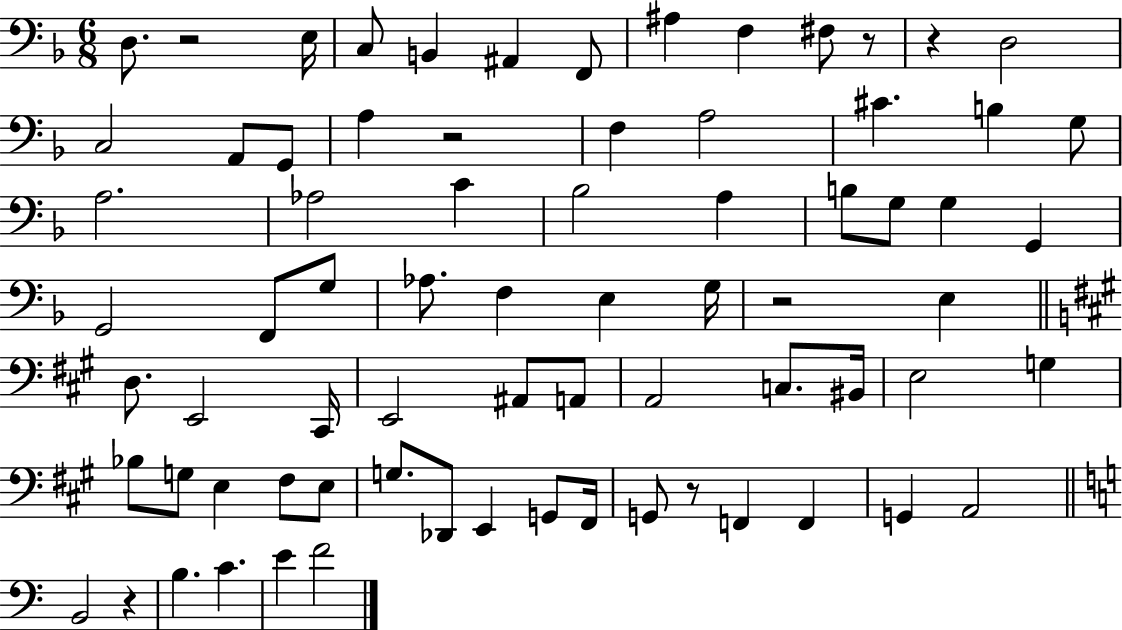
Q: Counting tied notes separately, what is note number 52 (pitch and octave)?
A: E3